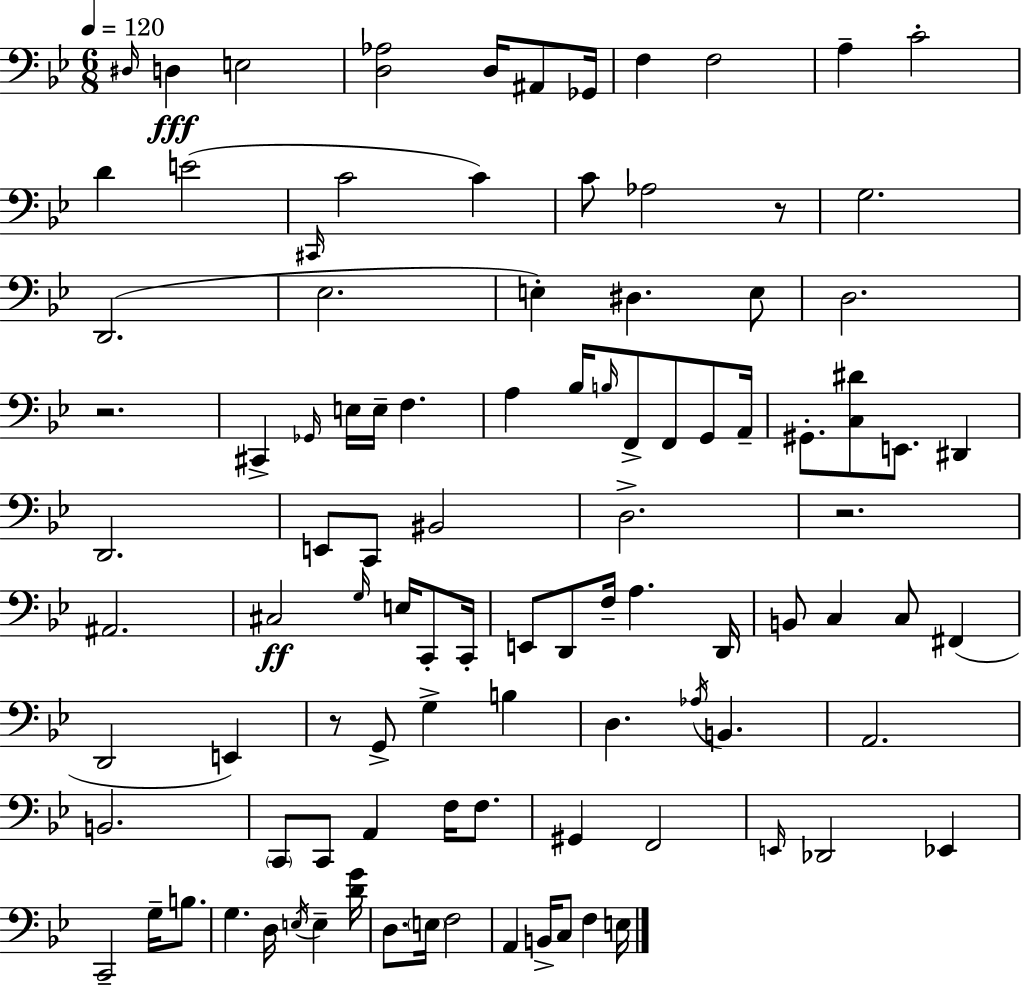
X:1
T:
M:6/8
L:1/8
Q:1/4=120
K:Bb clef=bass
{^D,/2} !fff!=D,2 =E,4 | [D,_A,]4 D,/2 ^A,, _G,,/2 | F,2 F,4 | !tenuto!A,2 .C4 |
D2 (=E4 | {^C,,/2} =C4 =C2) | C _A,4 z | G,6 |
(D,,6 | E,6 | .=E,2) ^D,3 =E, | D,6 |
z6 | !accent!^C,,2 {_G,,/2} =E,/2 !tenuto!=E,/2 F,3 | A,2 B,/2 {=B,/2} !accent!F,, F,, G,, !tenuto!A,,/2 | .^G,,3/2 [C,^D] =E,,3/2 ^D,,2 |
D,,6 | =E,, C,, ^B,,4 | !accent!D,6 | z6 |
^A,,6 | !ff!^C,4 {G,/2} =E,/2 .=C,, .=C,,/2 | =E,, D,, !tenuto!F,/2 A,3 D,,/2 | =B,, C,2 C, (^F,,2 |
D,,4 =E,,2) | z !accent!G,, !accent!G,2 =B,2 | D,3 {/_A,/2} =B,,3 | A,,6 |
=B,,6 | C,, C,, A,,2 F,/2 F,3/2 | ^G,,2 F,,4 | {=E,,/2} _D,,4 _E,,2 |
!tenuto!C,,4 !tenuto!G,/2 =B,3/2 | G,3 D,/2 {/=E,/2} !tenuto!=E,2 [DG]/2 | D,3/2 =E,/2 F,4 | A,,2 !accent!=B,,/2 C, F,2 =E,/2 |]